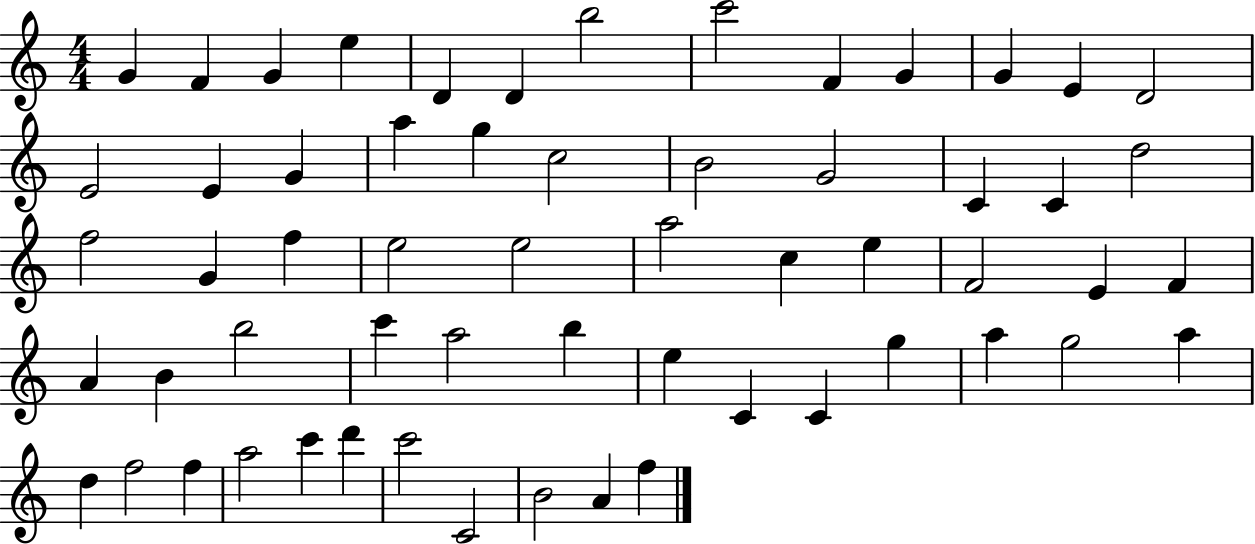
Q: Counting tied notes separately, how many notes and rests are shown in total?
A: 59